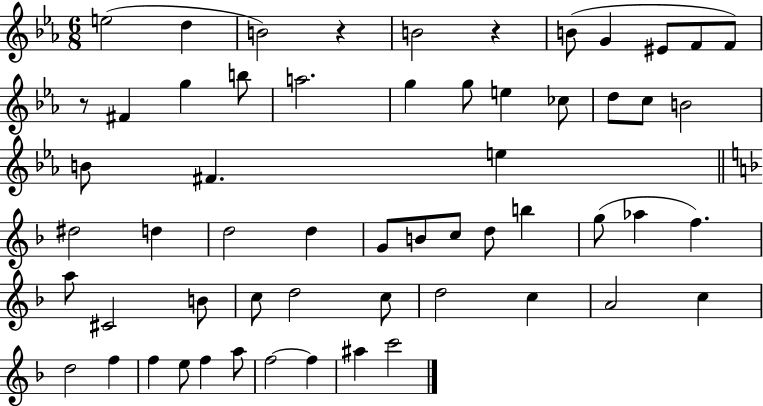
E5/h D5/q B4/h R/q B4/h R/q B4/e G4/q E#4/e F4/e F4/e R/e F#4/q G5/q B5/e A5/h. G5/q G5/e E5/q Cb5/e D5/e C5/e B4/h B4/e F#4/q. E5/q D#5/h D5/q D5/h D5/q G4/e B4/e C5/e D5/e B5/q G5/e Ab5/q F5/q. A5/e C#4/h B4/e C5/e D5/h C5/e D5/h C5/q A4/h C5/q D5/h F5/q F5/q E5/e F5/q A5/e F5/h F5/q A#5/q C6/h